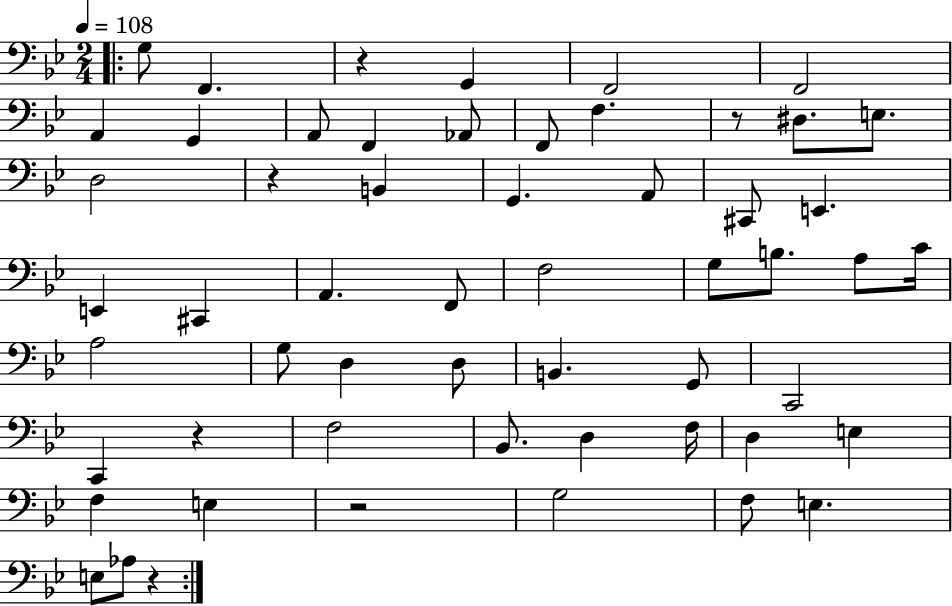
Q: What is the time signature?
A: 2/4